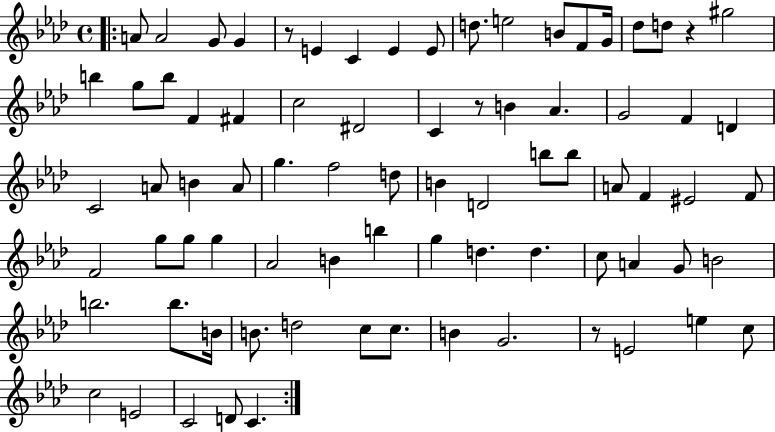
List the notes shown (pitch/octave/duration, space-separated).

A4/e A4/h G4/e G4/q R/e E4/q C4/q E4/q E4/e D5/e. E5/h B4/e F4/e G4/s Db5/e D5/e R/q G#5/h B5/q G5/e B5/e F4/q F#4/q C5/h D#4/h C4/q R/e B4/q Ab4/q. G4/h F4/q D4/q C4/h A4/e B4/q A4/e G5/q. F5/h D5/e B4/q D4/h B5/e B5/e A4/e F4/q E#4/h F4/e F4/h G5/e G5/e G5/q Ab4/h B4/q B5/q G5/q D5/q. D5/q. C5/e A4/q G4/e B4/h B5/h. B5/e. B4/s B4/e. D5/h C5/e C5/e. B4/q G4/h. R/e E4/h E5/q C5/e C5/h E4/h C4/h D4/e C4/q.